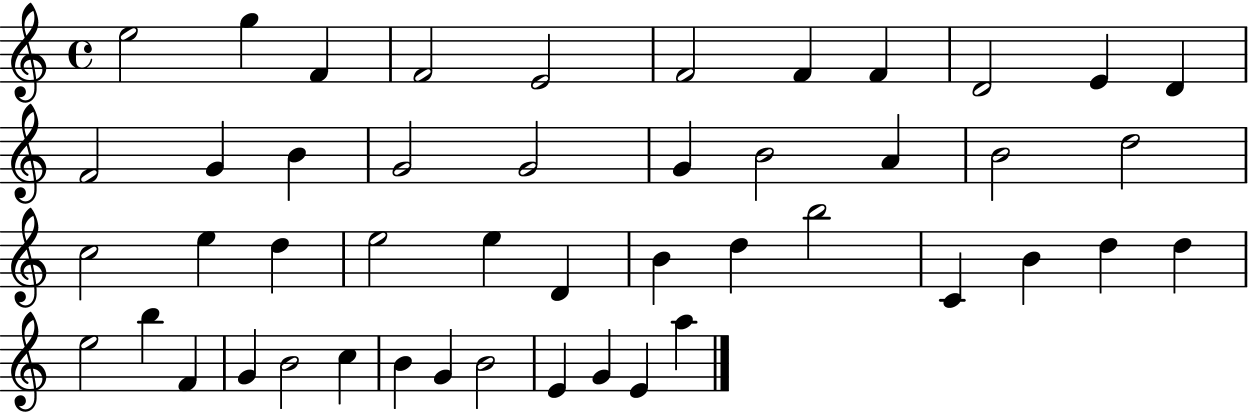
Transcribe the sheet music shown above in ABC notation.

X:1
T:
M:C
L:1/8
K:C
e4 g2 F2 | F4 E4 | F4 F2 F2 | D4 E2 D2 |
F4 G2 B2 | G4 G4 | G2 B4 A2 | B4 d4 |
c4 e2 d2 | e4 e2 D2 | B2 d2 b4 | C2 B2 d2 d2 |
e4 b2 F2 | G2 B4 c2 | B2 G2 B4 | E2 G2 E2 a2 |]